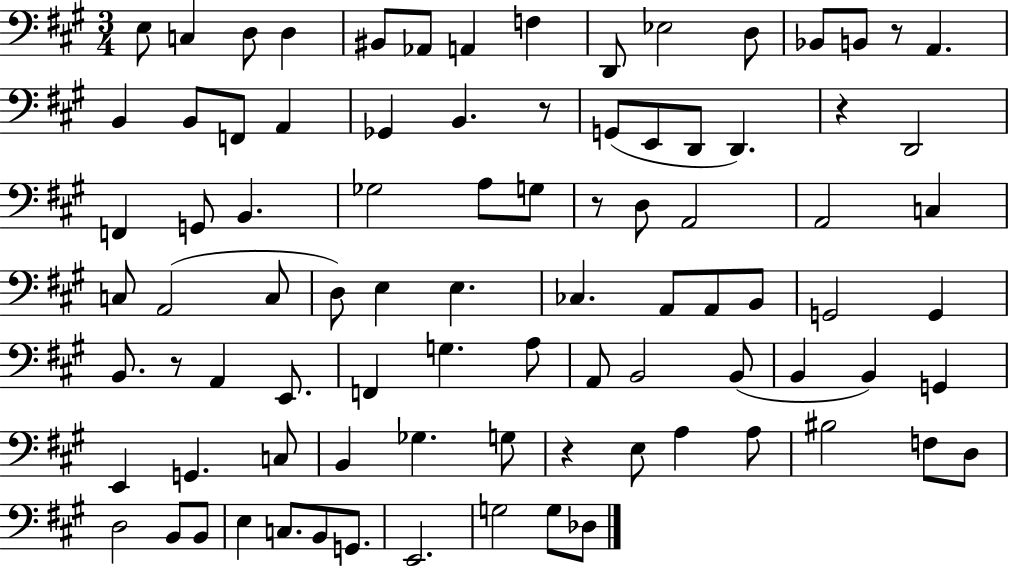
{
  \clef bass
  \numericTimeSignature
  \time 3/4
  \key a \major
  e8 c4 d8 d4 | bis,8 aes,8 a,4 f4 | d,8 ees2 d8 | bes,8 b,8 r8 a,4. | \break b,4 b,8 f,8 a,4 | ges,4 b,4. r8 | g,8( e,8 d,8 d,4.) | r4 d,2 | \break f,4 g,8 b,4. | ges2 a8 g8 | r8 d8 a,2 | a,2 c4 | \break c8 a,2( c8 | d8) e4 e4. | ces4. a,8 a,8 b,8 | g,2 g,4 | \break b,8. r8 a,4 e,8. | f,4 g4. a8 | a,8 b,2 b,8( | b,4 b,4) g,4 | \break e,4 g,4. c8 | b,4 ges4. g8 | r4 e8 a4 a8 | bis2 f8 d8 | \break d2 b,8 b,8 | e4 c8. b,8 g,8. | e,2. | g2 g8 des8 | \break \bar "|."
}